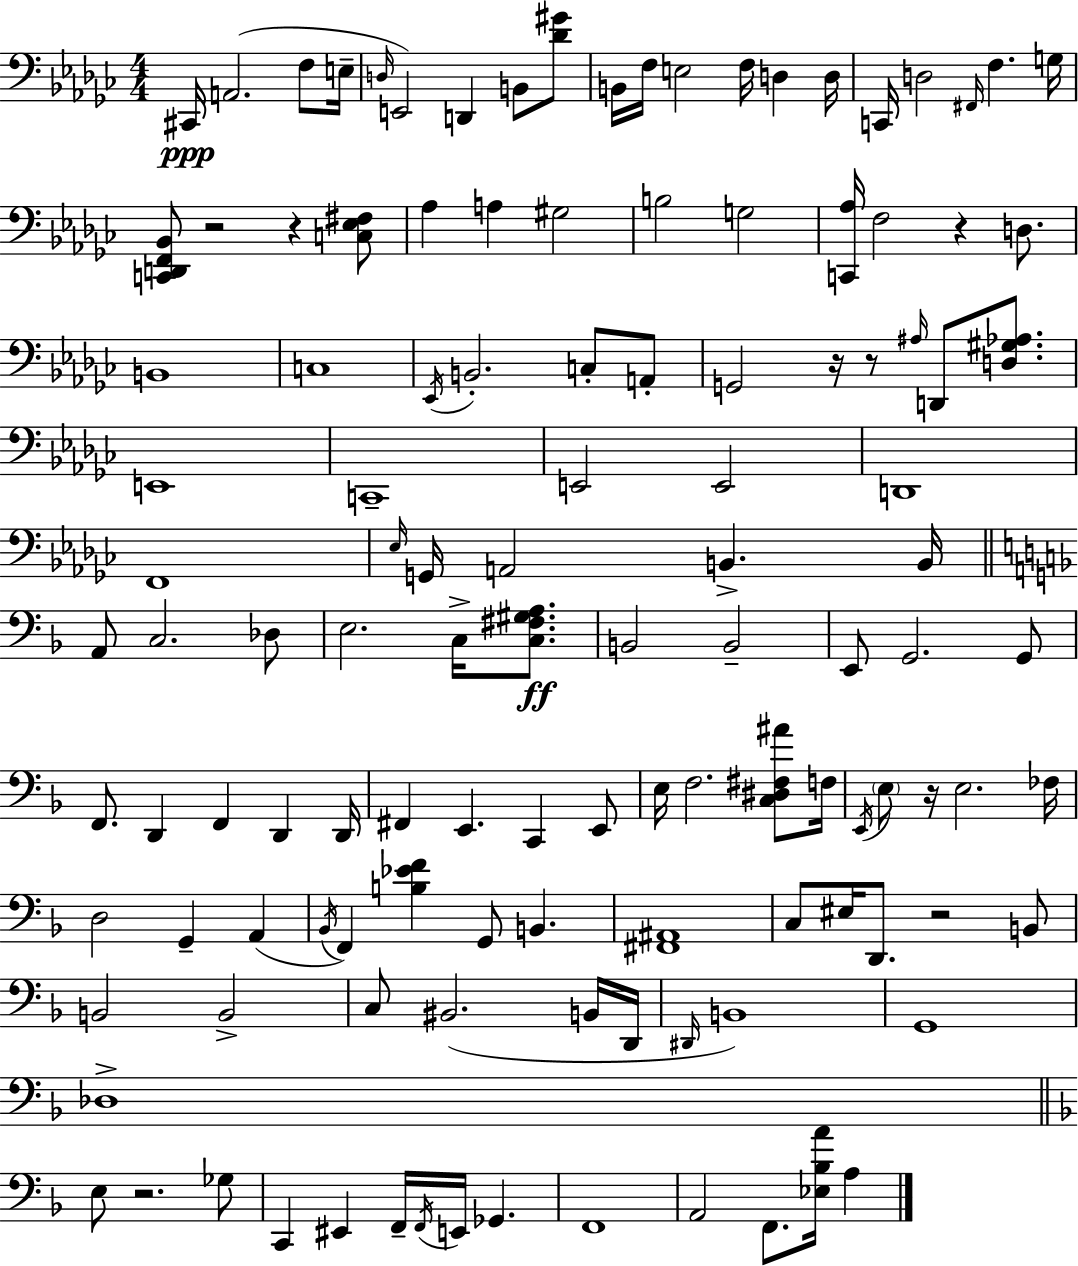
C#2/s A2/h. F3/e E3/s {D3/s} E2/h D2/q B2/e [Db4,G#4]/e B2/s F3/s E3/h F3/s D3/q D3/s C2/s D3/h {F#2/s} F3/q. G3/s [C2,D2,F2,Bb2]/e R/h R/q [C3,Eb3,F#3]/e Ab3/q A3/q G#3/h B3/h G3/h [C2,Ab3]/s F3/h R/q D3/e. B2/w C3/w {Eb2/s} B2/h. C3/e A2/e G2/h R/s R/e {A#3/s} D2/e [D3,G#3,Ab3]/e. E2/w C2/w E2/h E2/h D2/w F2/w {Eb3/s} G2/s A2/h B2/q. B2/s A2/e C3/h. Db3/e E3/h. C3/s [C3,F#3,G#3,A3]/e. B2/h B2/h E2/e G2/h. G2/e F2/e. D2/q F2/q D2/q D2/s F#2/q E2/q. C2/q E2/e E3/s F3/h. [C3,D#3,F#3,A#4]/e F3/s {E2/s} E3/e R/s E3/h. Fb3/s D3/h G2/q A2/q {Bb2/s} F2/q [B3,Eb4,F4]/q G2/e B2/q. [F#2,A#2]/w C3/e E#3/s D2/e. R/h B2/e B2/h B2/h C3/e B#2/h. B2/s D2/s {D#2/s} B2/w G2/w Db3/w E3/e R/h. Gb3/e C2/q E#2/q F2/s {F2/s} E2/s Gb2/q. F2/w A2/h F2/e. [Eb3,Bb3,A4]/s A3/q